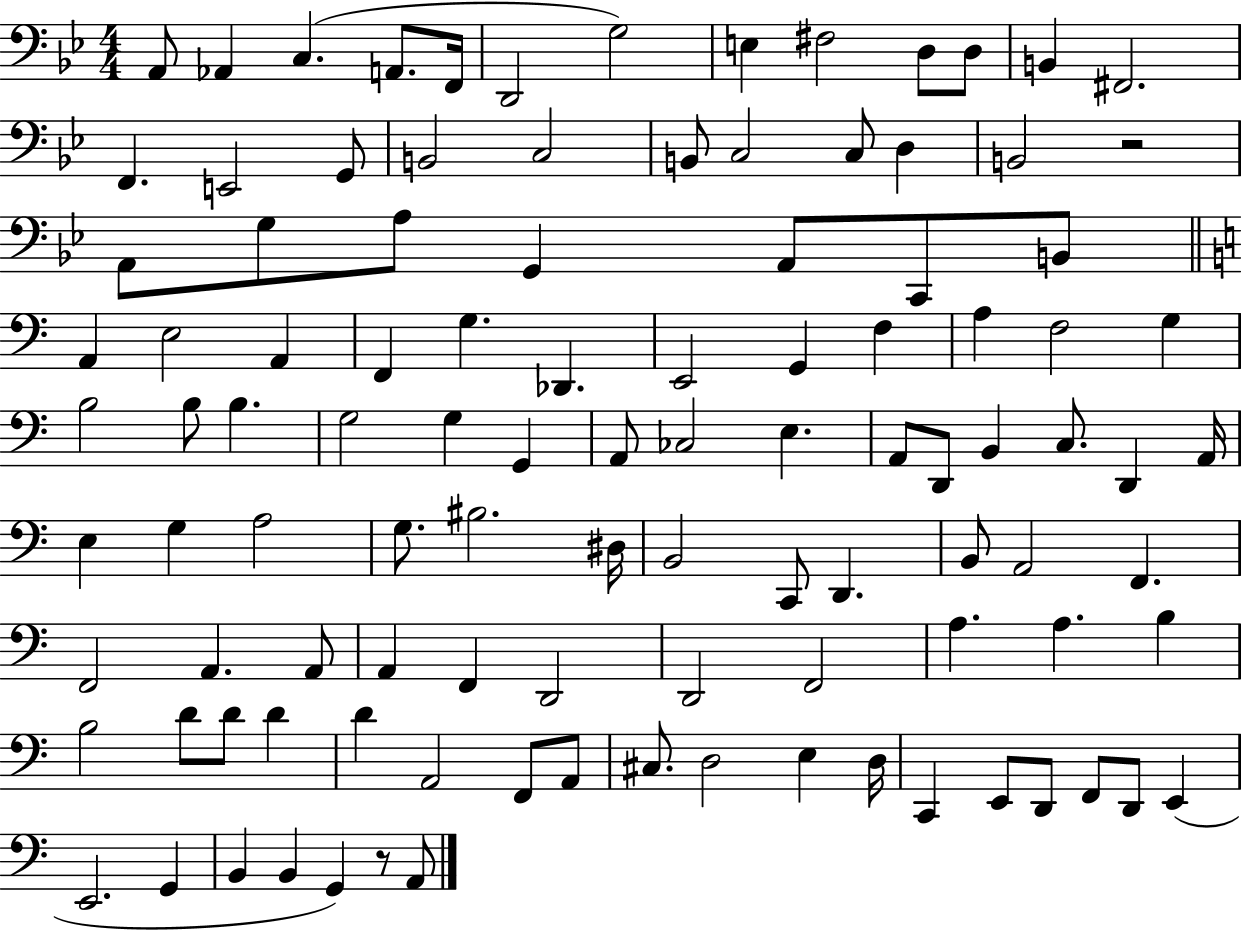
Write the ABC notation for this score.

X:1
T:
M:4/4
L:1/8
K:Bb clef=bass
A,, _A,,2 (C,3 =A,,3/2 F,,/2 | D,,4 G,4) | =E,2 ^F,4 D, D, | =B,,2 ^F,,6 |
F,,3 =E,,4 G,, | =B,,4 C,4 | =B,, C,4 C, D,2 | =B,,4 z4 |
A,, G, A, G,,2 A,, C,, =B,, ||
K:C clef=bass
A,,2 E,4 A,,2 | F,,2 G,3 _D,,3 | E,,4 G,,2 F,2 | A,2 F,4 G,2 |
B,4 B, B,3 | G,4 G,2 G,,2 | A,, _C,4 E,3 | A,, D,, B,,2 C,3/2 D,,2 A,,/2 |
E,2 G,2 A,4 | G,3/2 ^B,6 ^D,/2 | B,,4 C,, D,,3 | B,, A,,4 F,,3 |
F,,4 A,,3 A,, | A,,2 F,,2 D,,4 | D,,4 F,,4 | A,3 A,3 B,2 |
B,4 D D D2 | D2 A,,4 F,, A,, | ^C,3/2 D,4 E,2 D,/2 | C,,2 E,, D,, F,, D,, (E,,2 |
E,,6 G,,2 | B,,2 B,,2 G,,2) z A,, |]